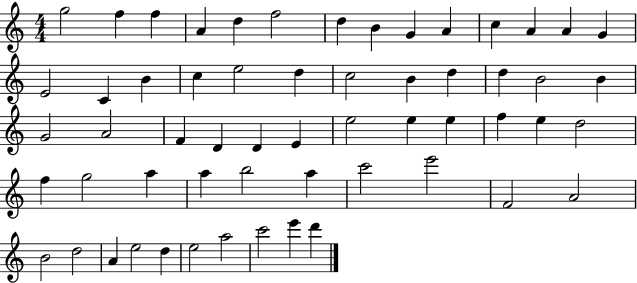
{
  \clef treble
  \numericTimeSignature
  \time 4/4
  \key c \major
  g''2 f''4 f''4 | a'4 d''4 f''2 | d''4 b'4 g'4 a'4 | c''4 a'4 a'4 g'4 | \break e'2 c'4 b'4 | c''4 e''2 d''4 | c''2 b'4 d''4 | d''4 b'2 b'4 | \break g'2 a'2 | f'4 d'4 d'4 e'4 | e''2 e''4 e''4 | f''4 e''4 d''2 | \break f''4 g''2 a''4 | a''4 b''2 a''4 | c'''2 e'''2 | f'2 a'2 | \break b'2 d''2 | a'4 e''2 d''4 | e''2 a''2 | c'''2 e'''4 d'''4 | \break \bar "|."
}